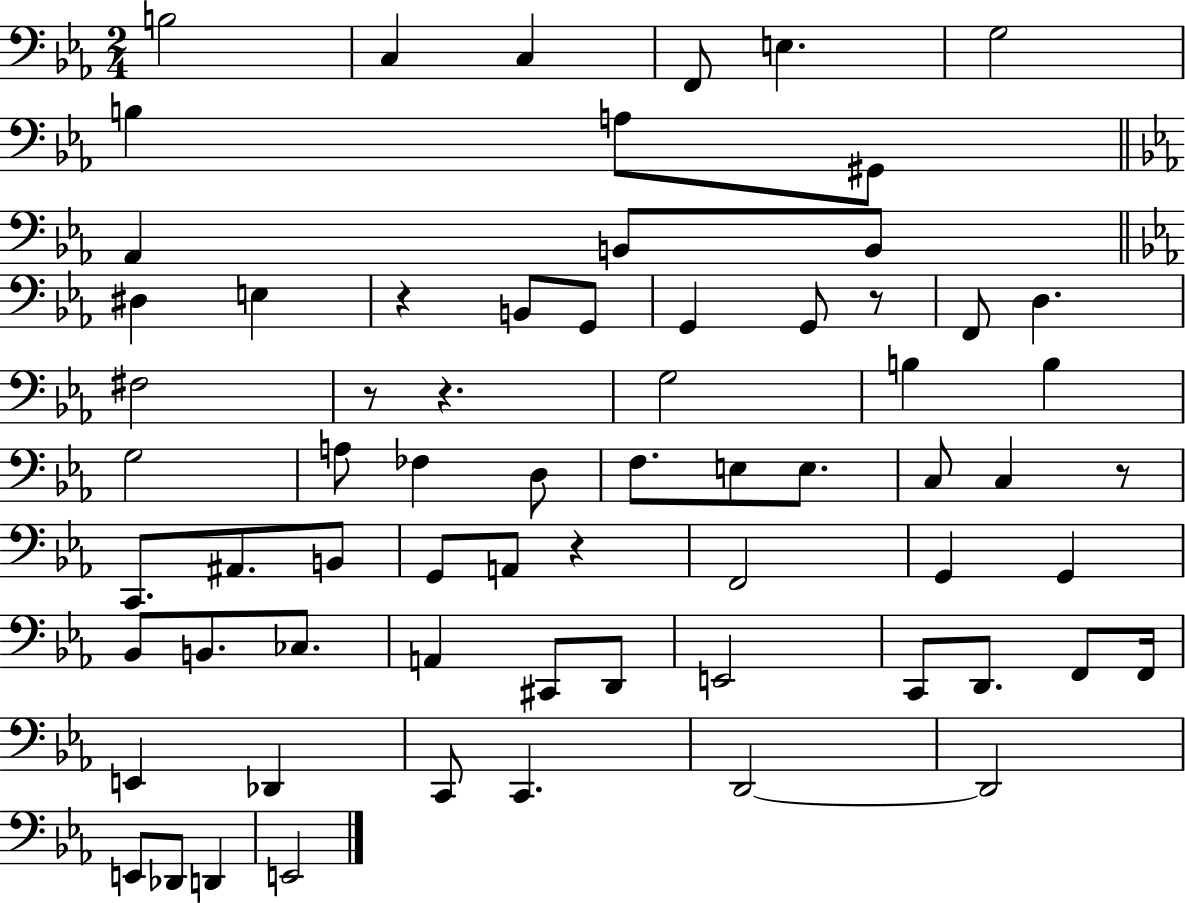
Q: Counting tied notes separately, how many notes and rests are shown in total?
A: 68